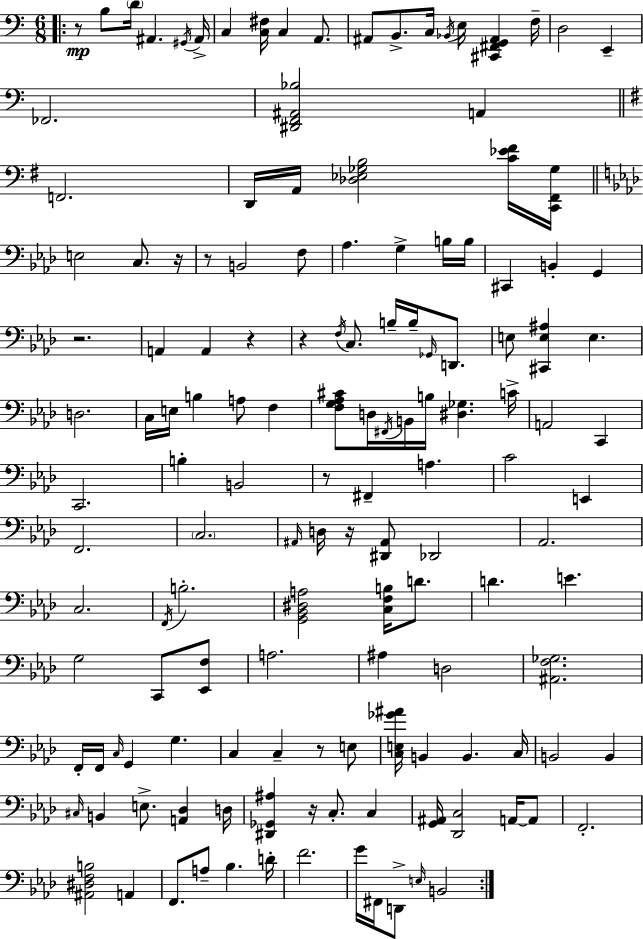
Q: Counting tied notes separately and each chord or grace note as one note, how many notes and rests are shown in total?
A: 142